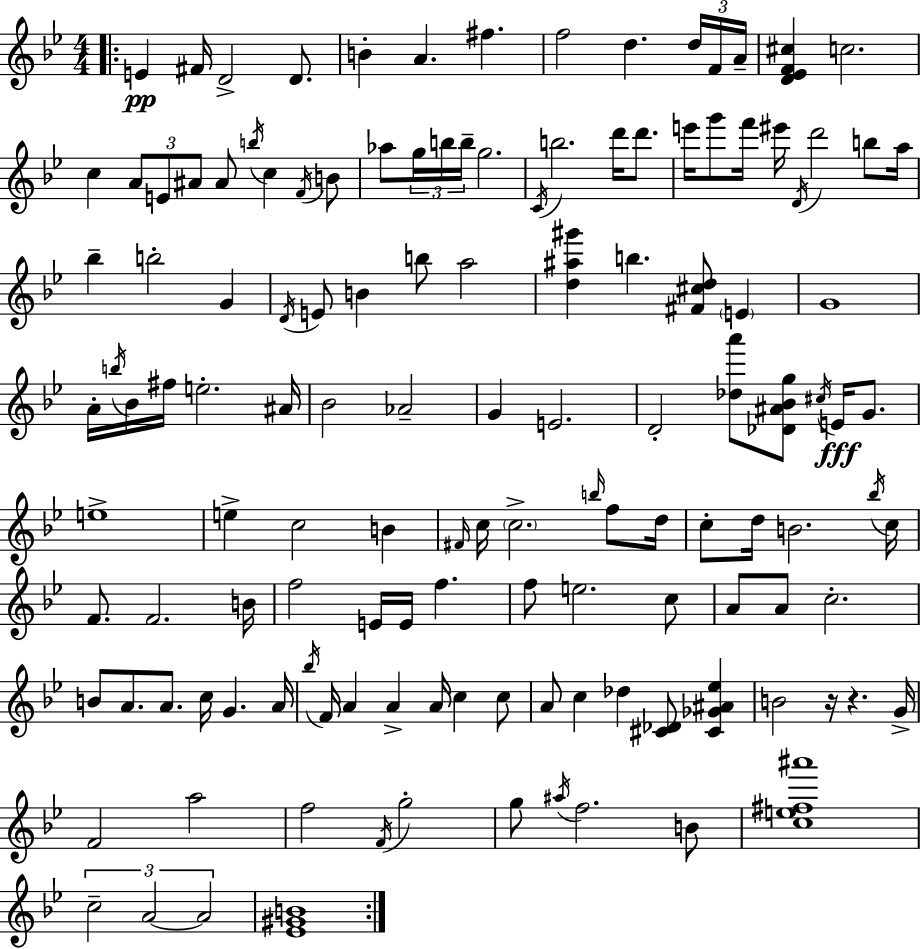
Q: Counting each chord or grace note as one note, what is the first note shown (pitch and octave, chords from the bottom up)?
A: E4